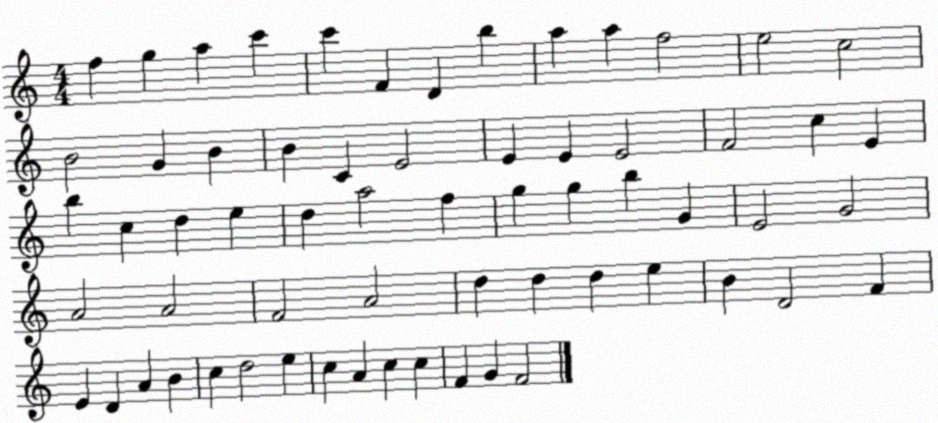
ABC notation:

X:1
T:
M:4/4
L:1/8
K:C
f2 g2 a2 c'2 | c'2 F2 D2 b2 | a2 a2 f4 | e4 c4 |
B4 G2 B2 | B2 C2 E4 | E2 E2 E4 | F4 c2 E2 |
b2 c2 d2 e2 | d2 a4 f2 | g2 g2 b2 G2 | E4 G4 |
A4 A4 | F4 A4 | d2 d2 d2 e2 | B2 D4 F2 |
E2 D2 A2 B2 | c2 d4 e2 | c2 A2 c2 c2 | F2 G2 F4 |]